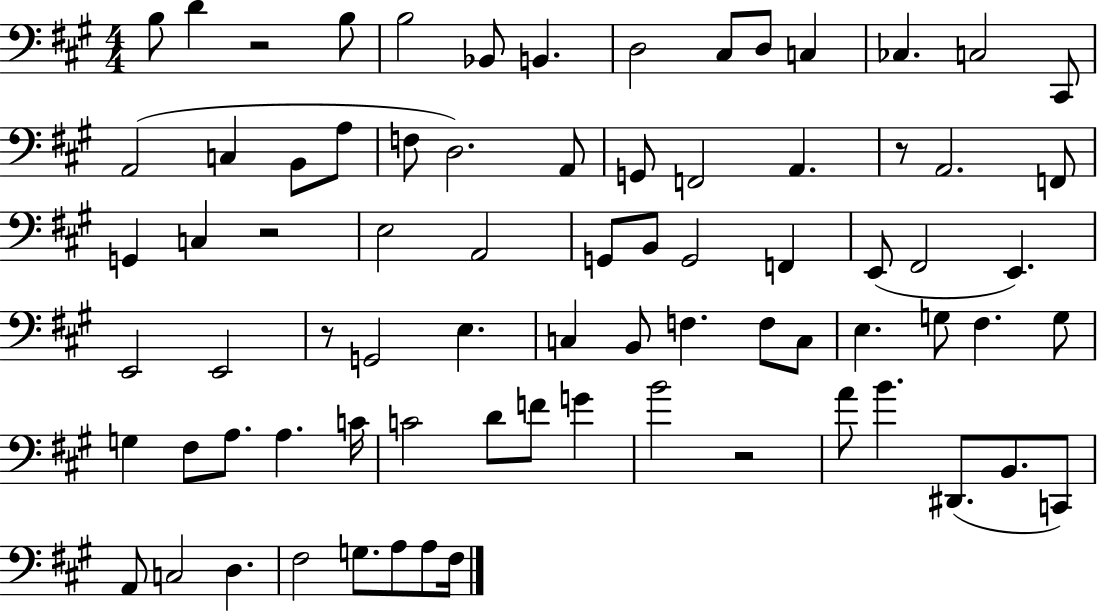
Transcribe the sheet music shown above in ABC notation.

X:1
T:
M:4/4
L:1/8
K:A clef=bass
B, D2 z4 B, | B,4 _B,, =B,,3 | D,4 C, D, =C,2 | _C,3 =C,4 ^C,, |
(A,,4 =C,2 B,, A, | =F, D,6) A,, | =G,, =F,,4 A,,3 | z A,,6 =F,, |
=G,,2 =C,2 z4 | E,4 A,,4 | =G,, B,, =G,,4 =F,,2 | (E,, F,,4 E,,3) |
E,,4 E,,4 | z =G,,4 E,3 | =C,2 B,, =F,3 =F, =C, | E,3 =G, F,3 =G, |
=G,2 F, A,3/2 A,3 =C/2 | =C4 D =F =G2 | B4 z4 | A B3 (^D,,3/2 B,,3/2 =C,,) |
A,, =C,4 D,3 | F,4 =G,3/2 A, A, F,/2 |]